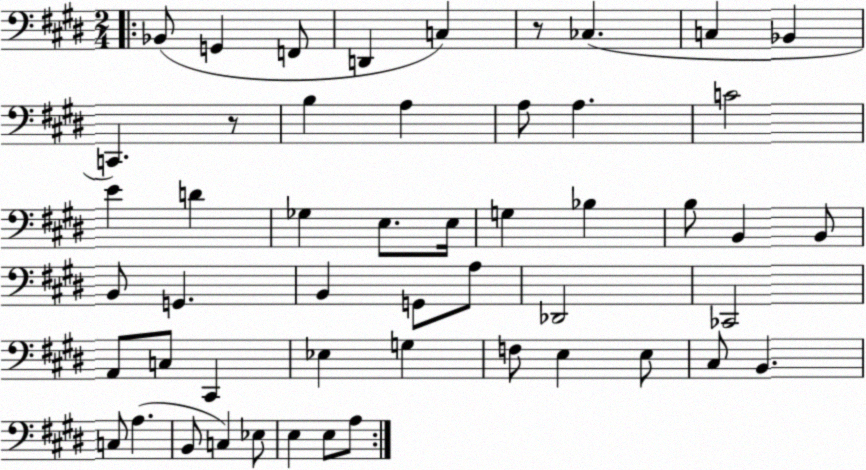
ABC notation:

X:1
T:
M:2/4
L:1/8
K:E clef=bass
|: (_B,, =G,,2 =F,, | =D,,2 =C,2) | z (_C,3 | =C,2 _B,,2 |
=C,,3) z | B,2 A,2 | A, A,3 | =C4 |
E2 =D2 | _G,2 E,3/2 E,/2 | =G,2 _B,2 | B, B,,2 B,, |
B,, =G,,3 | B,,2 =G,, A, | _D,,4 | _C,,4 |
A,, =C, ^C,,2 | _E,2 =G,2 | =F, E,2 E, | C, B,,3 |
=C, (A,3 | B,, =C,2) _E, | E,2 E, A, :|